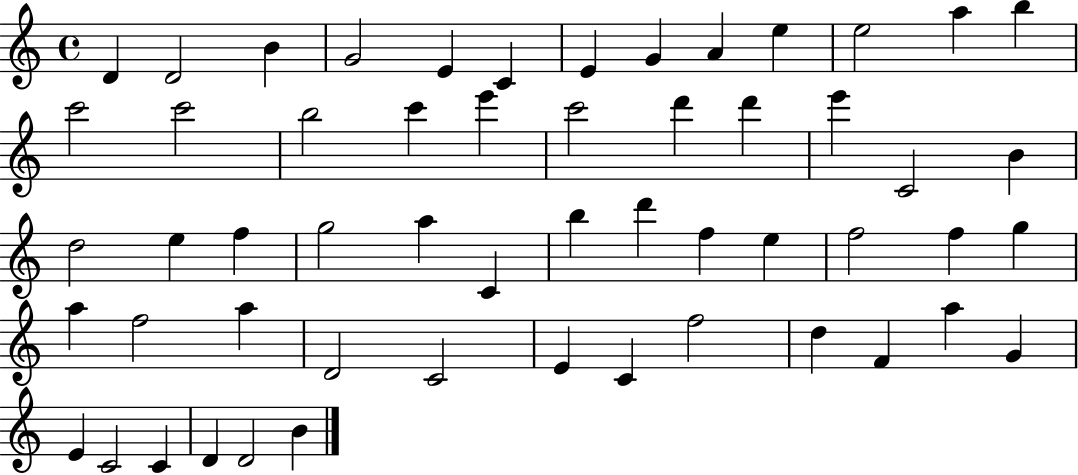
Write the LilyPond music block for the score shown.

{
  \clef treble
  \time 4/4
  \defaultTimeSignature
  \key c \major
  d'4 d'2 b'4 | g'2 e'4 c'4 | e'4 g'4 a'4 e''4 | e''2 a''4 b''4 | \break c'''2 c'''2 | b''2 c'''4 e'''4 | c'''2 d'''4 d'''4 | e'''4 c'2 b'4 | \break d''2 e''4 f''4 | g''2 a''4 c'4 | b''4 d'''4 f''4 e''4 | f''2 f''4 g''4 | \break a''4 f''2 a''4 | d'2 c'2 | e'4 c'4 f''2 | d''4 f'4 a''4 g'4 | \break e'4 c'2 c'4 | d'4 d'2 b'4 | \bar "|."
}